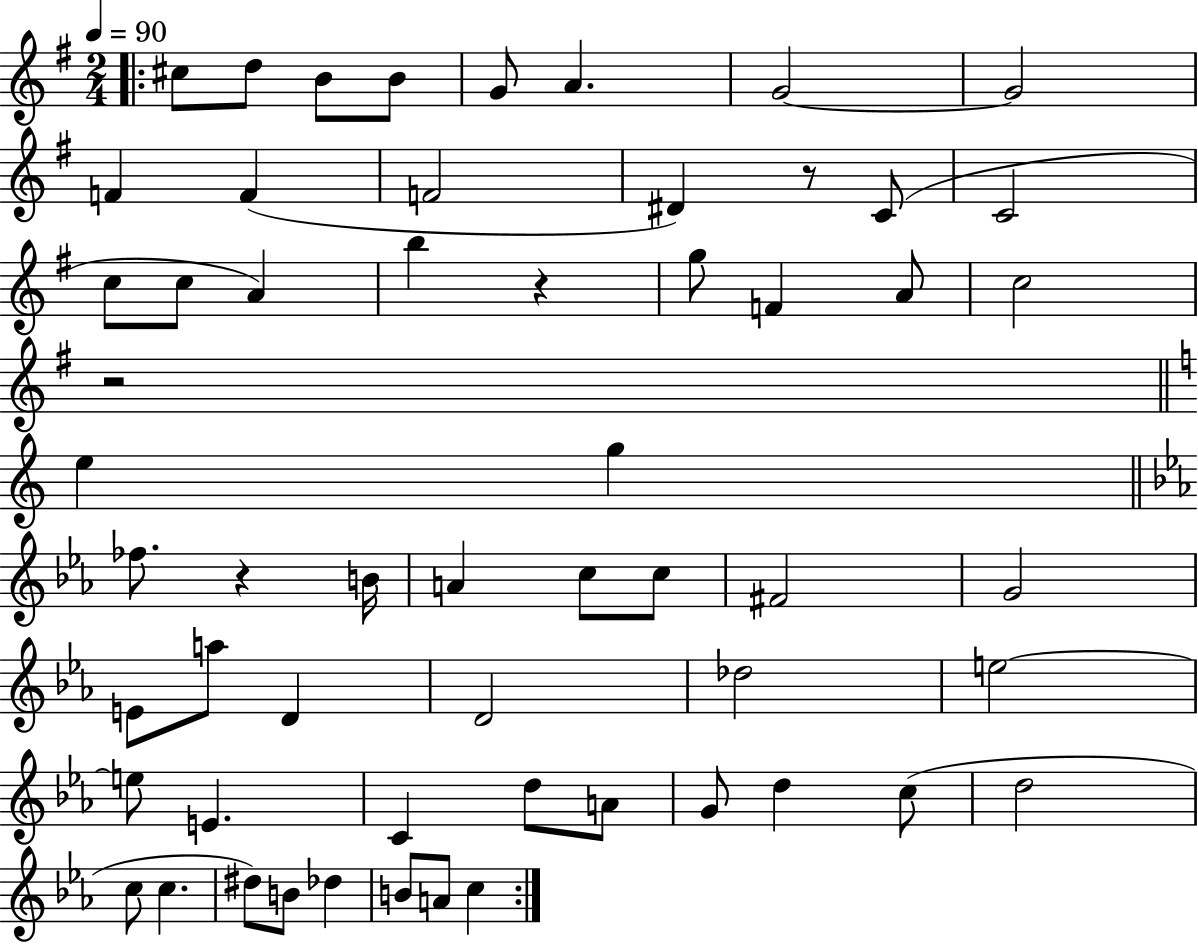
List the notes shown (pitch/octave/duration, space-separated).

C#5/e D5/e B4/e B4/e G4/e A4/q. G4/h G4/h F4/q F4/q F4/h D#4/q R/e C4/e C4/h C5/e C5/e A4/q B5/q R/q G5/e F4/q A4/e C5/h R/h E5/q G5/q Fb5/e. R/q B4/s A4/q C5/e C5/e F#4/h G4/h E4/e A5/e D4/q D4/h Db5/h E5/h E5/e E4/q. C4/q D5/e A4/e G4/e D5/q C5/e D5/h C5/e C5/q. D#5/e B4/e Db5/q B4/e A4/e C5/q